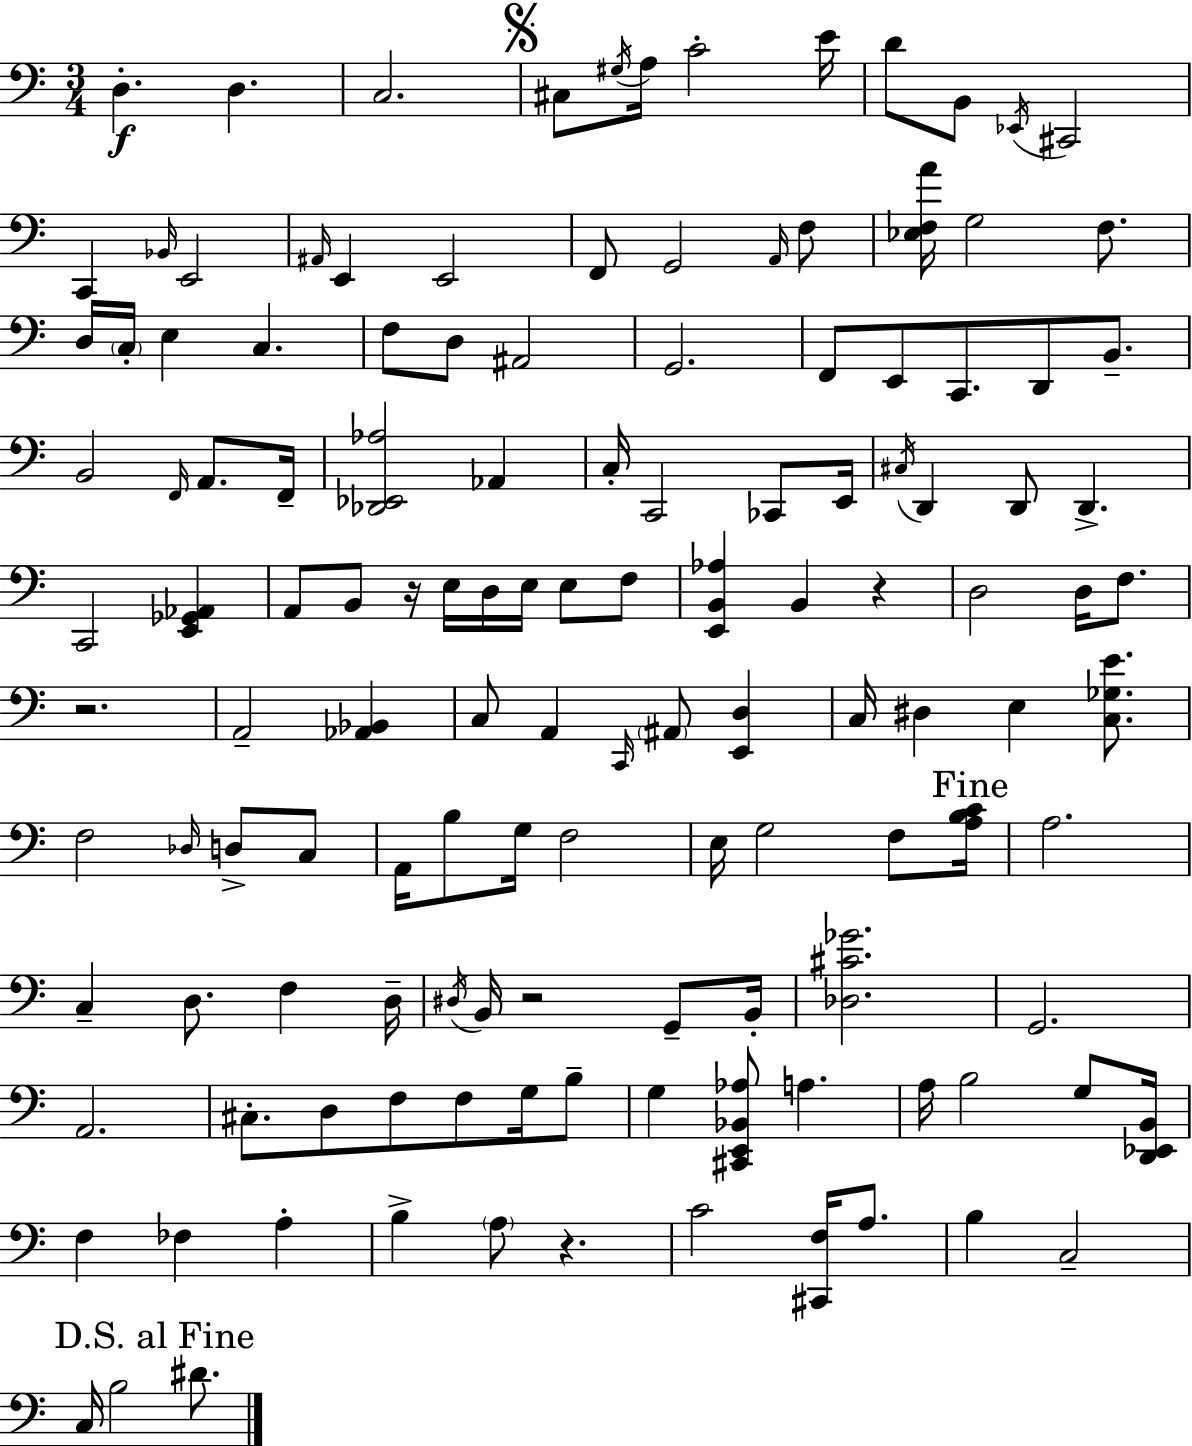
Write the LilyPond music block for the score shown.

{
  \clef bass
  \numericTimeSignature
  \time 3/4
  \key c \major
  d4.-.\f d4. | c2. | \mark \markup { \musicglyph "scripts.segno" } cis8 \acciaccatura { gis16 } a16 c'2-. e'16 | d'8 b,8 \acciaccatura { ees,16 } cis,2 | \break c,4 \grace { bes,16 } e,2 | \grace { ais,16 } e,4 e,2 | f,8 g,2 \grace { a,16 } f8 | <ees f a'>16 g2 f8. | \break d16 \parenthesize c16-. e4 c4. | f8 d8 ais,2 | g,2. | f,8 e,8 c,8. d,8 b,8.-- | \break b,2 \grace { f,16 } a,8. f,16-- | <des, ees, aes>2 aes,4 | c16-. c,2 ces,8 e,16 | \acciaccatura { cis16 } d,4 d,8 d,4.-> | \break c,2 <e, ges, aes,>4 | a,8 b,8 r16 e16 d16 e16 e8 f8 | <e, b, aes>4 b,4 r4 | d2 d16 f8. | \break r2. | a,2-- <aes, bes,>4 | c8 a,4 \grace { c,16 } \parenthesize ais,8 <e, d>4 | c16 dis4 e4 <c ges e'>8. | \break f2 \grace { des16 } d8-> c8 | a,16 b8 g16 f2 | e16 g2 f8 <a b c'>16 | \once \override Score.RehearsalMark.break-visibility = #begin-of-line-invisible \once \override Score.RehearsalMark.self-alignment-X = #RIGHT \mark "Fine" a2. | \break c4-- d8. f4 d16-- | \acciaccatura { dis16 } b,16 r2 g,8-- b,16-. | <des cis' ges'>2. | g,2. | \break a,2. | cis8.-. d8 f8 f8 g16 b8-- | g4 <cis, e, bes, aes>8 a4. | a16 b2 g8 <d, ees, b,>16 | \break f4 fes4 a4-. | b4-> \parenthesize a8 r4. | c'2 <cis, f>16 a8. | b4 c2-- | \break c16 b2 dis'8. | \once \override Score.RehearsalMark.break-visibility = #begin-of-line-invisible \once \override Score.RehearsalMark.self-alignment-X = #RIGHT \mark "D.S. al Fine" \bar "|."
}